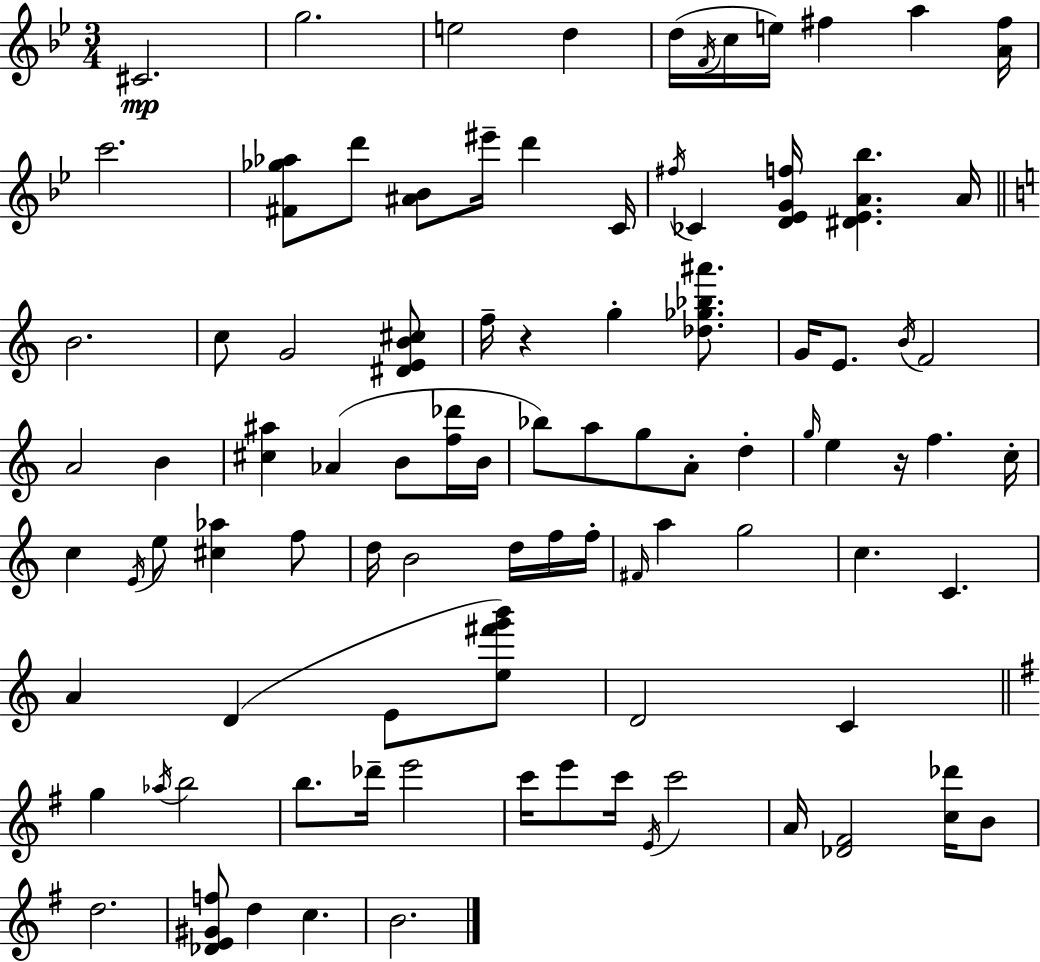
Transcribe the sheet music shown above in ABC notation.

X:1
T:
M:3/4
L:1/8
K:Bb
!mp!^C6 | g6 | =e4 d2 | (d/2 {/F/2} c/2 =e/2) ^f2 a2 [A^f]/2 |
c'6 | [^F_g_a] d' [^AB] !tenuto!^e'/2 d'2 C/2 | {/^f/2} _C2 [DEG=f]/2 [^DEAb]3 A/2 ||
K:C
B6 | c G4 [^DEB^c] | !tenuto!f/2 z2 .g2 [_d_g_b^a']3/2 | G/2 E3/2 {/B/2} F4 |
A4 B2 | [^c^a]2 (_A2 B [f_d']/2 B/2 | _b) a g .A .d2 | {g/2} e2 z/2 f3 .c/2 |
c2 {/E/2} e [^c_a]2 f | d/2 B4 d/2 f/2 .f/2 | {^F/2} a2 g4 | c3 C3 |
A2 (D2 E [e^f'g'b']) | D4 C2 ||
K:Em
g2 {/_a/2} b4 | b3/2 !tenuto!_d'/2 e'4 | c'/2 e' c'/2 {/E/2} c'4 | A/2 [_DF]4 [c_d']/2 B |
d6 | [_DE^G=f] =d2 c3 | B6 |]